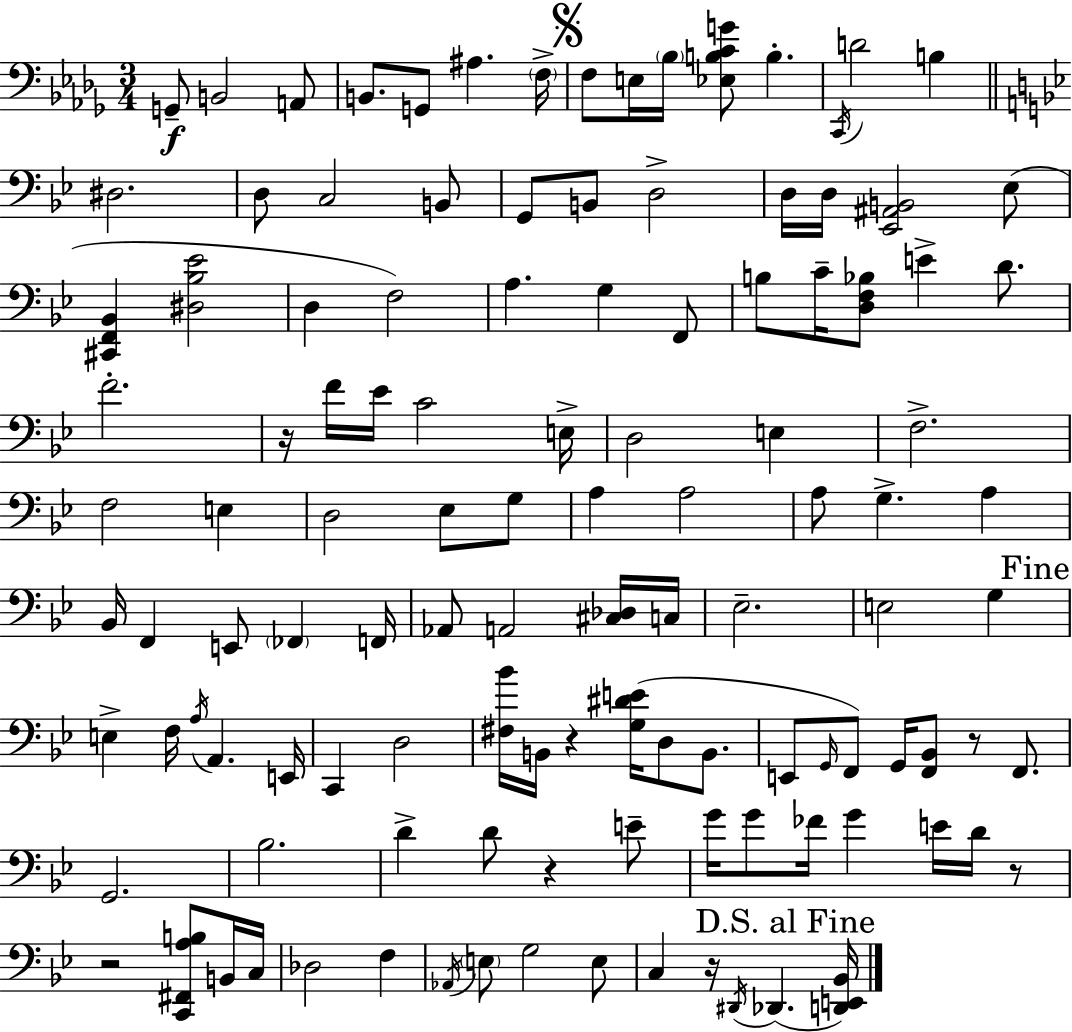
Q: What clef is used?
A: bass